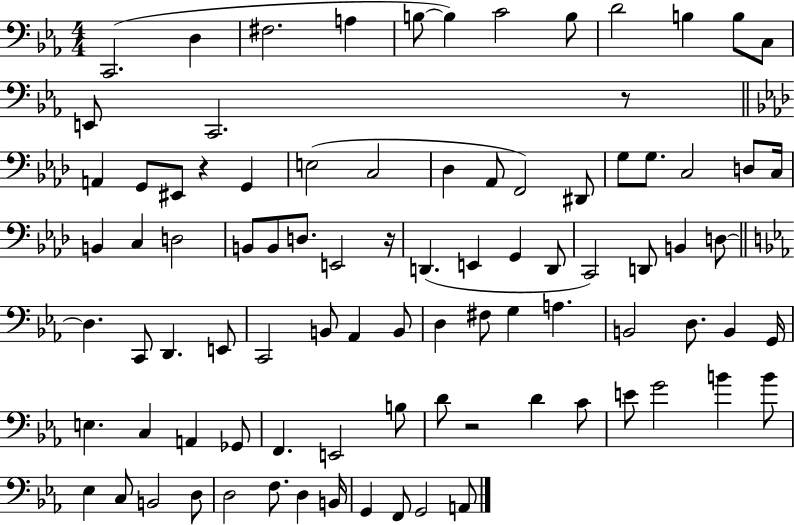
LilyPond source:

{
  \clef bass
  \numericTimeSignature
  \time 4/4
  \key ees \major
  c,2.( d4 | fis2. a4 | b8~ b4) c'2 b8 | d'2 b4 b8 c8 | \break e,8 c,2. r8 | \bar "||" \break \key aes \major a,4 g,8 eis,8 r4 g,4 | e2( c2 | des4 aes,8 f,2) dis,8 | g8 g8. c2 d8 c16 | \break b,4 c4 d2 | b,8 b,8 d8. e,2 r16 | d,4.( e,4 g,4 d,8 | c,2) d,8 b,4 d8~ | \break \bar "||" \break \key ees \major d4. c,8 d,4. e,8 | c,2 b,8 aes,4 b,8 | d4 fis8 g4 a4. | b,2 d8. b,4 g,16 | \break e4. c4 a,4 ges,8 | f,4. e,2 b8 | d'8 r2 d'4 c'8 | e'8 g'2 b'4 b'8 | \break ees4 c8 b,2 d8 | d2 f8. d4 b,16 | g,4 f,8 g,2 a,8 | \bar "|."
}